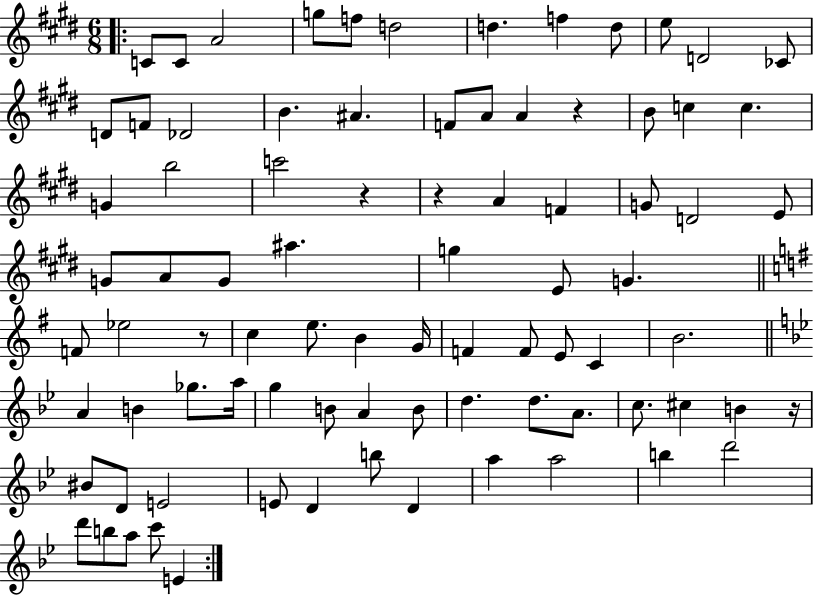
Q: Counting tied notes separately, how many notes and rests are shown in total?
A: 84